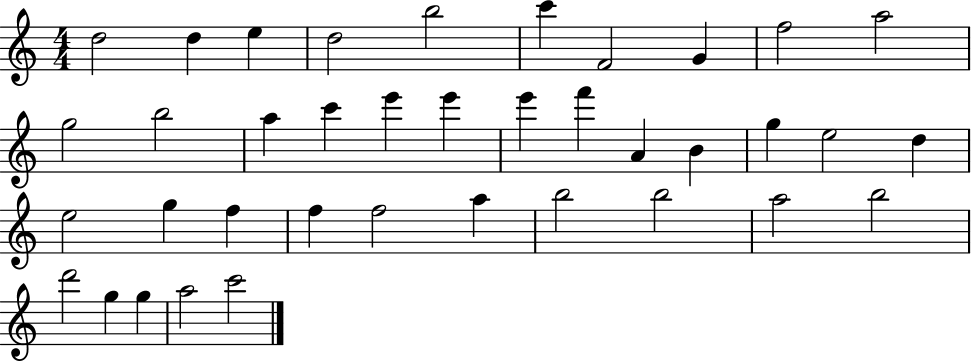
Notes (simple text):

D5/h D5/q E5/q D5/h B5/h C6/q F4/h G4/q F5/h A5/h G5/h B5/h A5/q C6/q E6/q E6/q E6/q F6/q A4/q B4/q G5/q E5/h D5/q E5/h G5/q F5/q F5/q F5/h A5/q B5/h B5/h A5/h B5/h D6/h G5/q G5/q A5/h C6/h